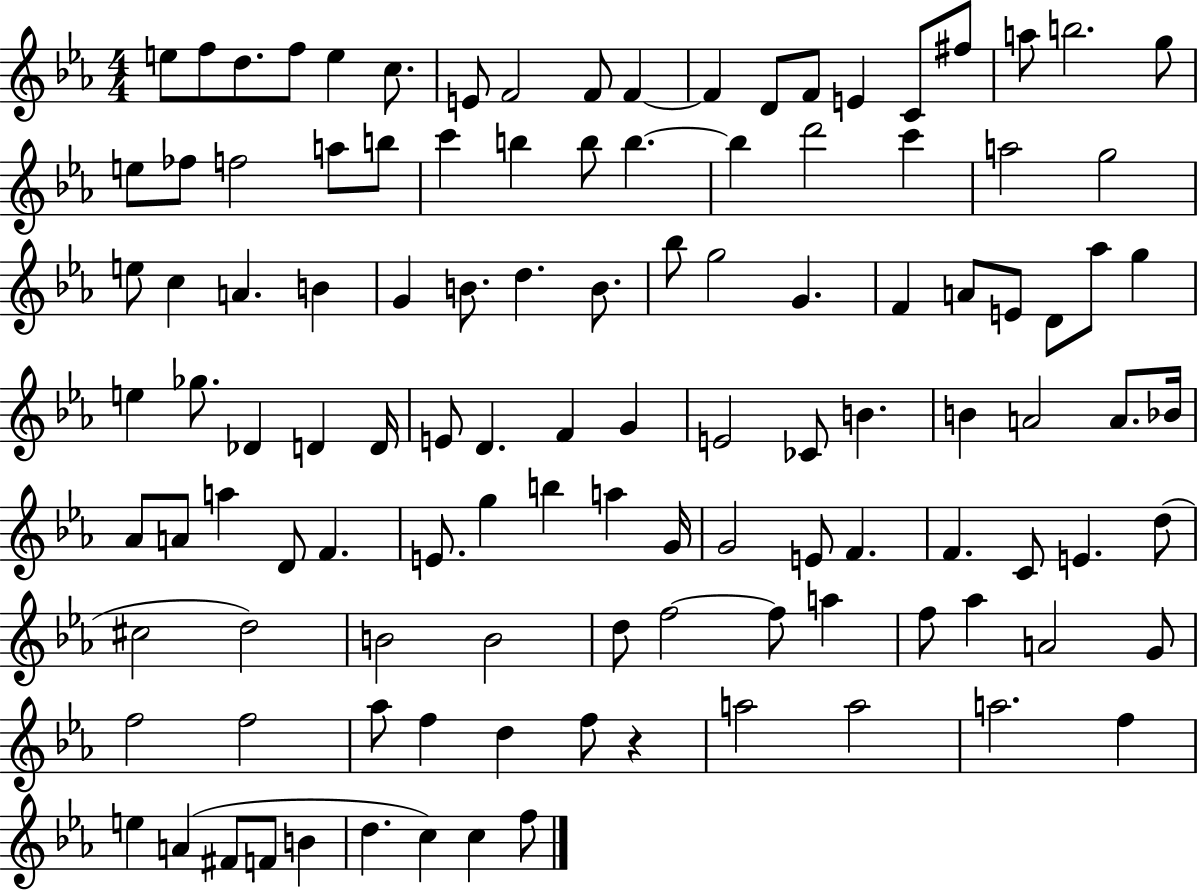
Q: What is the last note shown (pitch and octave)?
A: F5